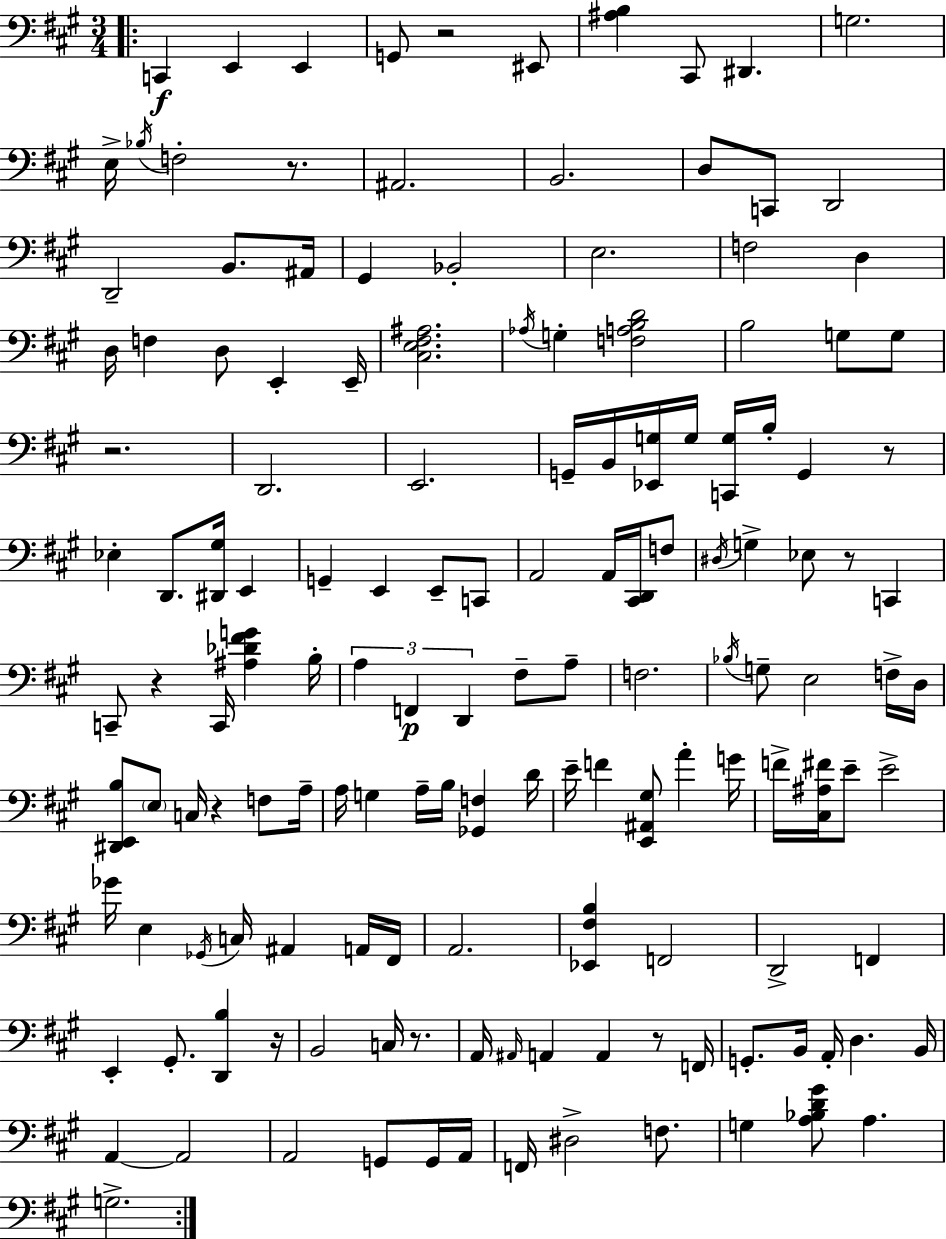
C2/q E2/q E2/q G2/e R/h E#2/e [A#3,B3]/q C#2/e D#2/q. G3/h. E3/s {Bb3/s} F3/h R/e. A#2/h. B2/h. D3/e C2/e D2/h D2/h B2/e. A#2/s G#2/q Bb2/h E3/h. F3/h D3/q D3/s F3/q D3/e E2/q E2/s [C#3,E3,F#3,A#3]/h. {Ab3/s} G3/q [F3,A3,B3,D4]/h B3/h G3/e G3/e R/h. D2/h. E2/h. G2/s B2/s [Eb2,G3]/s G3/s [C2,G3]/s B3/s G2/q R/e Eb3/q D2/e. [D#2,G#3]/s E2/q G2/q E2/q E2/e C2/e A2/h A2/s [C#2,D2]/s F3/e {D#3/s} G3/q Eb3/e R/e C2/q C2/e R/q C2/s [A#3,Db4,F#4,G4]/q B3/s 3(A3/q F2/q D2/q) F#3/e A3/e F3/h. {Bb3/s} G3/e E3/h F3/s D3/s [D#2,E2,B3]/e E3/e C3/s R/q F3/e A3/s A3/s G3/q A3/s B3/s [Gb2,F3]/q D4/s E4/s F4/q [E2,A#2,G#3]/e A4/q G4/s F4/s [C#3,A#3,F#4]/s E4/e E4/h Gb4/s E3/q {Gb2/s} C3/s A#2/q A2/s F#2/s A2/h. [Eb2,F#3,B3]/q F2/h D2/h F2/q E2/q G#2/e. [D2,B3]/q R/s B2/h C3/s R/e. A2/s {A#2/s} A2/q A2/q R/e F2/s G2/e. B2/s A2/s D3/q. B2/s A2/q A2/h A2/h G2/e G2/s A2/s F2/s D#3/h F3/e. G3/q [A3,Bb3,D4,G#4]/e A3/q. G3/h.